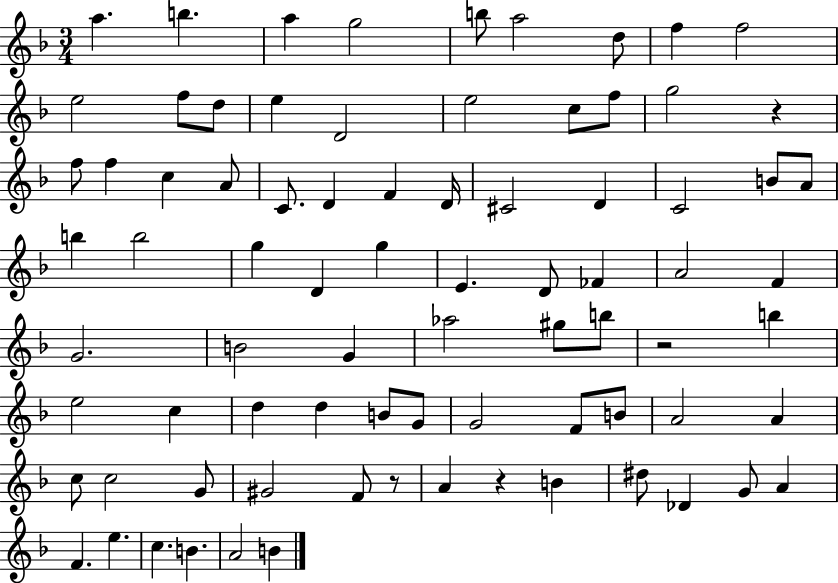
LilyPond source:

{
  \clef treble
  \numericTimeSignature
  \time 3/4
  \key f \major
  a''4. b''4. | a''4 g''2 | b''8 a''2 d''8 | f''4 f''2 | \break e''2 f''8 d''8 | e''4 d'2 | e''2 c''8 f''8 | g''2 r4 | \break f''8 f''4 c''4 a'8 | c'8. d'4 f'4 d'16 | cis'2 d'4 | c'2 b'8 a'8 | \break b''4 b''2 | g''4 d'4 g''4 | e'4. d'8 fes'4 | a'2 f'4 | \break g'2. | b'2 g'4 | aes''2 gis''8 b''8 | r2 b''4 | \break e''2 c''4 | d''4 d''4 b'8 g'8 | g'2 f'8 b'8 | a'2 a'4 | \break c''8 c''2 g'8 | gis'2 f'8 r8 | a'4 r4 b'4 | dis''8 des'4 g'8 a'4 | \break f'4. e''4. | c''4. b'4. | a'2 b'4 | \bar "|."
}